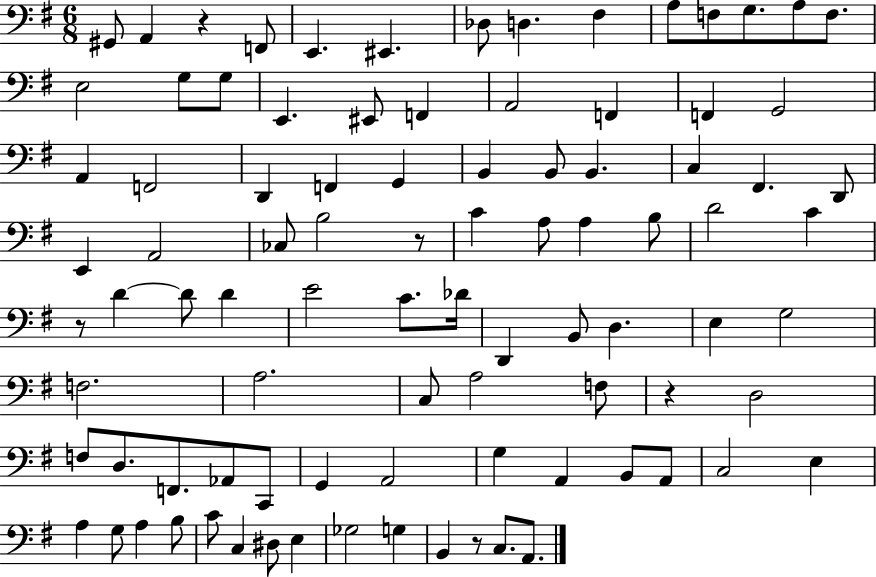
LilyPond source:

{
  \clef bass
  \numericTimeSignature
  \time 6/8
  \key g \major
  gis,8 a,4 r4 f,8 | e,4. eis,4. | des8 d4. fis4 | a8 f8 g8. a8 f8. | \break e2 g8 g8 | e,4. eis,8 f,4 | a,2 f,4 | f,4 g,2 | \break a,4 f,2 | d,4 f,4 g,4 | b,4 b,8 b,4. | c4 fis,4. d,8 | \break e,4 a,2 | ces8 b2 r8 | c'4 a8 a4 b8 | d'2 c'4 | \break r8 d'4~ d'8 d'4 | e'2 c'8. des'16 | d,4 b,8 d4. | e4 g2 | \break f2. | a2. | c8 a2 f8 | r4 d2 | \break f8 d8. f,8. aes,8 c,8 | g,4 a,2 | g4 a,4 b,8 a,8 | c2 e4 | \break a4 g8 a4 b8 | c'8 c4 dis8 e4 | ges2 g4 | b,4 r8 c8. a,8. | \break \bar "|."
}